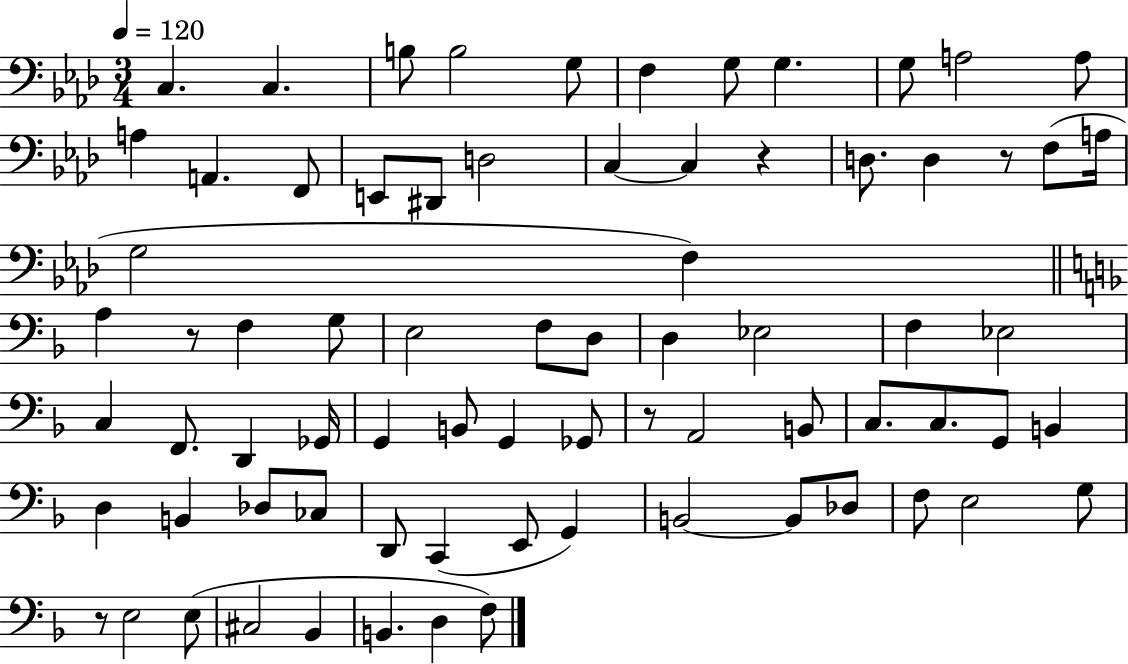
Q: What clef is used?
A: bass